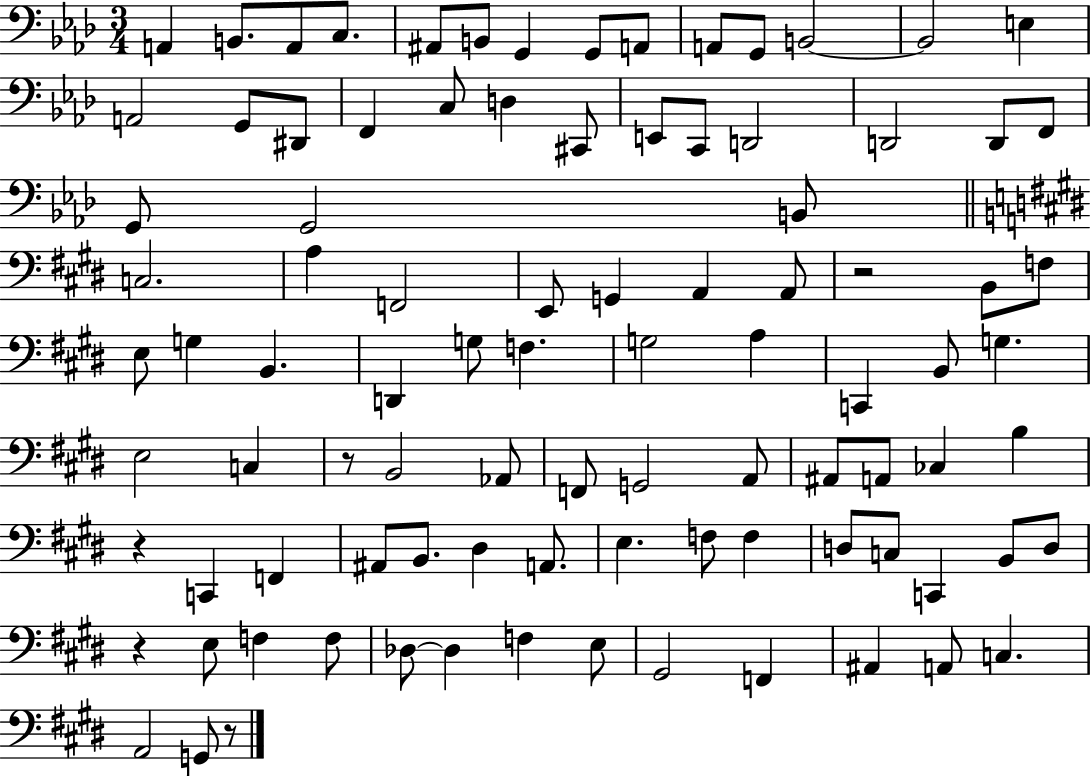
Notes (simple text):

A2/q B2/e. A2/e C3/e. A#2/e B2/e G2/q G2/e A2/e A2/e G2/e B2/h B2/h E3/q A2/h G2/e D#2/e F2/q C3/e D3/q C#2/e E2/e C2/e D2/h D2/h D2/e F2/e G2/e G2/h B2/e C3/h. A3/q F2/h E2/e G2/q A2/q A2/e R/h B2/e F3/e E3/e G3/q B2/q. D2/q G3/e F3/q. G3/h A3/q C2/q B2/e G3/q. E3/h C3/q R/e B2/h Ab2/e F2/e G2/h A2/e A#2/e A2/e Cb3/q B3/q R/q C2/q F2/q A#2/e B2/e. D#3/q A2/e. E3/q. F3/e F3/q D3/e C3/e C2/q B2/e D3/e R/q E3/e F3/q F3/e Db3/e Db3/q F3/q E3/e G#2/h F2/q A#2/q A2/e C3/q. A2/h G2/e R/e